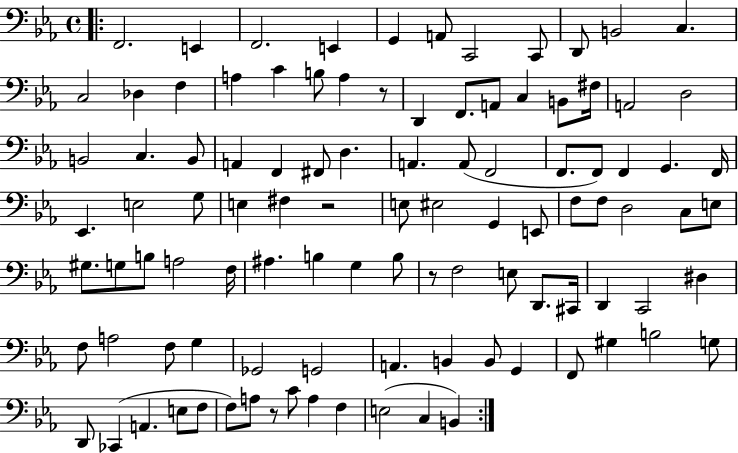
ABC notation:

X:1
T:
M:C
L:1/8
K:Eb clef=bass
|: F,,6 =E,,2 | F,,6 =E,,2 | G,,2 =A,, C,,4 C,, | D,, =B,,4 C,3 |
C,4 _D,2 F,2 | =A,2 C2 =B, =A,2 z | D,,2 F,,3/2 =A,, C,2 =B,, ^F,/2 | =A,,4 D,4 |
=B,,4 C,3 =B,, | =A,,2 F,,2 ^F,, D,3 | =A,,3 (=A,, F,,4 | F,,3/2 F,,) F,,2 G,,3 F,,/2 |
E,,3 =E,4 G, | =E,2 ^F,2 z4 | =E, ^E,4 G,,2 =E,, | F, F, D,4 C, =E, |
^G,3/2 =G, =B, =A,4 F,/2 | ^A,3 =B,2 G,2 =B, | z F,4 =E, D,,3/2 ^C,,/2 | D,,2 C,,4 ^D,2 |
F, =A,4 F, G,2 | _G,,4 =G,,4 | =A,,3 =B,,2 =B,, G,,2 | F,, ^G,2 =B,4 =G, |
D,, (_C,,2 =A,,3 =E, F, | F,) =A, z C =A,2 F,2 | (=E,4 C,2 =B,,2) :|